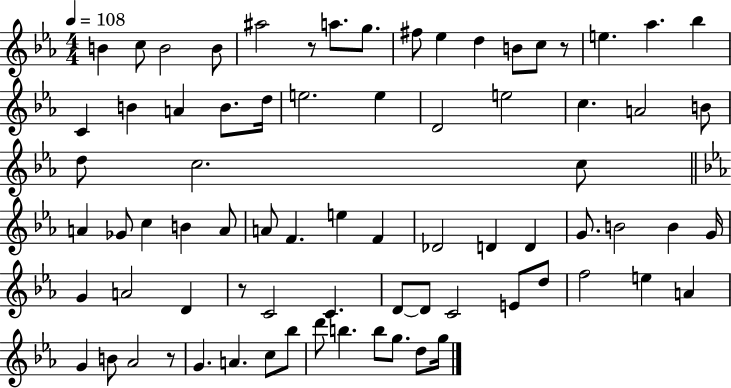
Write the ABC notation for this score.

X:1
T:
M:4/4
L:1/8
Q:1/4=108
K:Eb
=B2 c =B4 =B | ^a4 z =a3/2 g3/2 | ^f e2 d2 =B c z | =e3 a3 b2 |
C2 =B2 =A2 =B3/2 d/2 | =e6 =e2 | D4 =e4 | c3 =A4 =B |
d c6 c ||
K:Eb
=A2 _G c2 =B2 =A | =A F3 =e2 F2 | _D4 =D2 =D2 | G3/2 =B4 =B2 G/2 |
G2 =A4 D2 | z C4 C3 | D- D C4 =E d | f4 =e2 =A2 |
G2 =B A4 z | G3 =A3 c b | d' =b3 =b g3/2 d g/2 |]